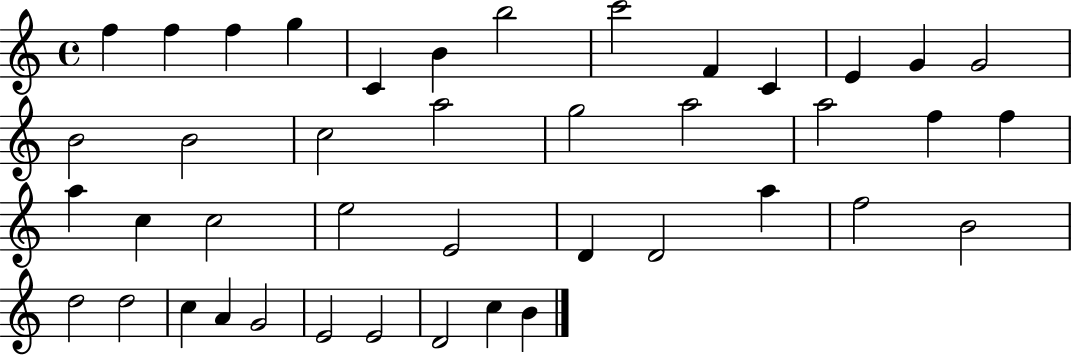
{
  \clef treble
  \time 4/4
  \defaultTimeSignature
  \key c \major
  f''4 f''4 f''4 g''4 | c'4 b'4 b''2 | c'''2 f'4 c'4 | e'4 g'4 g'2 | \break b'2 b'2 | c''2 a''2 | g''2 a''2 | a''2 f''4 f''4 | \break a''4 c''4 c''2 | e''2 e'2 | d'4 d'2 a''4 | f''2 b'2 | \break d''2 d''2 | c''4 a'4 g'2 | e'2 e'2 | d'2 c''4 b'4 | \break \bar "|."
}